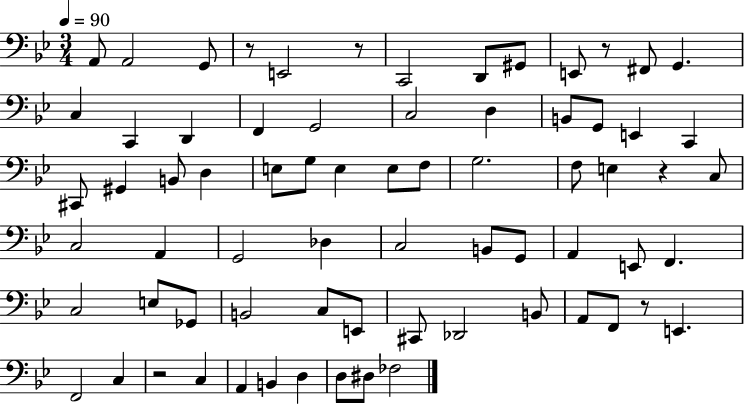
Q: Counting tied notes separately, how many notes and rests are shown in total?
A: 71